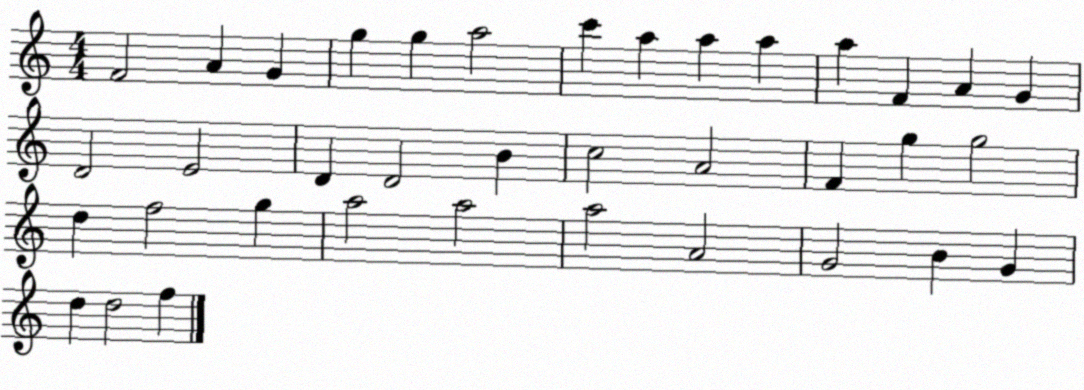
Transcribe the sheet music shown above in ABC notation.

X:1
T:
M:4/4
L:1/8
K:C
F4 A2 G2 | g2 g2 a4 | c'2 a2 a2 a2 | a2 F2 A2 G2 |
D4 E4 | D2 D4 B2 | c4 A4 | F2 g2 g4 |
d2 f4 g2 | a4 a4 | a4 A4 | G4 B2 G2 |
d2 d4 f2 |]